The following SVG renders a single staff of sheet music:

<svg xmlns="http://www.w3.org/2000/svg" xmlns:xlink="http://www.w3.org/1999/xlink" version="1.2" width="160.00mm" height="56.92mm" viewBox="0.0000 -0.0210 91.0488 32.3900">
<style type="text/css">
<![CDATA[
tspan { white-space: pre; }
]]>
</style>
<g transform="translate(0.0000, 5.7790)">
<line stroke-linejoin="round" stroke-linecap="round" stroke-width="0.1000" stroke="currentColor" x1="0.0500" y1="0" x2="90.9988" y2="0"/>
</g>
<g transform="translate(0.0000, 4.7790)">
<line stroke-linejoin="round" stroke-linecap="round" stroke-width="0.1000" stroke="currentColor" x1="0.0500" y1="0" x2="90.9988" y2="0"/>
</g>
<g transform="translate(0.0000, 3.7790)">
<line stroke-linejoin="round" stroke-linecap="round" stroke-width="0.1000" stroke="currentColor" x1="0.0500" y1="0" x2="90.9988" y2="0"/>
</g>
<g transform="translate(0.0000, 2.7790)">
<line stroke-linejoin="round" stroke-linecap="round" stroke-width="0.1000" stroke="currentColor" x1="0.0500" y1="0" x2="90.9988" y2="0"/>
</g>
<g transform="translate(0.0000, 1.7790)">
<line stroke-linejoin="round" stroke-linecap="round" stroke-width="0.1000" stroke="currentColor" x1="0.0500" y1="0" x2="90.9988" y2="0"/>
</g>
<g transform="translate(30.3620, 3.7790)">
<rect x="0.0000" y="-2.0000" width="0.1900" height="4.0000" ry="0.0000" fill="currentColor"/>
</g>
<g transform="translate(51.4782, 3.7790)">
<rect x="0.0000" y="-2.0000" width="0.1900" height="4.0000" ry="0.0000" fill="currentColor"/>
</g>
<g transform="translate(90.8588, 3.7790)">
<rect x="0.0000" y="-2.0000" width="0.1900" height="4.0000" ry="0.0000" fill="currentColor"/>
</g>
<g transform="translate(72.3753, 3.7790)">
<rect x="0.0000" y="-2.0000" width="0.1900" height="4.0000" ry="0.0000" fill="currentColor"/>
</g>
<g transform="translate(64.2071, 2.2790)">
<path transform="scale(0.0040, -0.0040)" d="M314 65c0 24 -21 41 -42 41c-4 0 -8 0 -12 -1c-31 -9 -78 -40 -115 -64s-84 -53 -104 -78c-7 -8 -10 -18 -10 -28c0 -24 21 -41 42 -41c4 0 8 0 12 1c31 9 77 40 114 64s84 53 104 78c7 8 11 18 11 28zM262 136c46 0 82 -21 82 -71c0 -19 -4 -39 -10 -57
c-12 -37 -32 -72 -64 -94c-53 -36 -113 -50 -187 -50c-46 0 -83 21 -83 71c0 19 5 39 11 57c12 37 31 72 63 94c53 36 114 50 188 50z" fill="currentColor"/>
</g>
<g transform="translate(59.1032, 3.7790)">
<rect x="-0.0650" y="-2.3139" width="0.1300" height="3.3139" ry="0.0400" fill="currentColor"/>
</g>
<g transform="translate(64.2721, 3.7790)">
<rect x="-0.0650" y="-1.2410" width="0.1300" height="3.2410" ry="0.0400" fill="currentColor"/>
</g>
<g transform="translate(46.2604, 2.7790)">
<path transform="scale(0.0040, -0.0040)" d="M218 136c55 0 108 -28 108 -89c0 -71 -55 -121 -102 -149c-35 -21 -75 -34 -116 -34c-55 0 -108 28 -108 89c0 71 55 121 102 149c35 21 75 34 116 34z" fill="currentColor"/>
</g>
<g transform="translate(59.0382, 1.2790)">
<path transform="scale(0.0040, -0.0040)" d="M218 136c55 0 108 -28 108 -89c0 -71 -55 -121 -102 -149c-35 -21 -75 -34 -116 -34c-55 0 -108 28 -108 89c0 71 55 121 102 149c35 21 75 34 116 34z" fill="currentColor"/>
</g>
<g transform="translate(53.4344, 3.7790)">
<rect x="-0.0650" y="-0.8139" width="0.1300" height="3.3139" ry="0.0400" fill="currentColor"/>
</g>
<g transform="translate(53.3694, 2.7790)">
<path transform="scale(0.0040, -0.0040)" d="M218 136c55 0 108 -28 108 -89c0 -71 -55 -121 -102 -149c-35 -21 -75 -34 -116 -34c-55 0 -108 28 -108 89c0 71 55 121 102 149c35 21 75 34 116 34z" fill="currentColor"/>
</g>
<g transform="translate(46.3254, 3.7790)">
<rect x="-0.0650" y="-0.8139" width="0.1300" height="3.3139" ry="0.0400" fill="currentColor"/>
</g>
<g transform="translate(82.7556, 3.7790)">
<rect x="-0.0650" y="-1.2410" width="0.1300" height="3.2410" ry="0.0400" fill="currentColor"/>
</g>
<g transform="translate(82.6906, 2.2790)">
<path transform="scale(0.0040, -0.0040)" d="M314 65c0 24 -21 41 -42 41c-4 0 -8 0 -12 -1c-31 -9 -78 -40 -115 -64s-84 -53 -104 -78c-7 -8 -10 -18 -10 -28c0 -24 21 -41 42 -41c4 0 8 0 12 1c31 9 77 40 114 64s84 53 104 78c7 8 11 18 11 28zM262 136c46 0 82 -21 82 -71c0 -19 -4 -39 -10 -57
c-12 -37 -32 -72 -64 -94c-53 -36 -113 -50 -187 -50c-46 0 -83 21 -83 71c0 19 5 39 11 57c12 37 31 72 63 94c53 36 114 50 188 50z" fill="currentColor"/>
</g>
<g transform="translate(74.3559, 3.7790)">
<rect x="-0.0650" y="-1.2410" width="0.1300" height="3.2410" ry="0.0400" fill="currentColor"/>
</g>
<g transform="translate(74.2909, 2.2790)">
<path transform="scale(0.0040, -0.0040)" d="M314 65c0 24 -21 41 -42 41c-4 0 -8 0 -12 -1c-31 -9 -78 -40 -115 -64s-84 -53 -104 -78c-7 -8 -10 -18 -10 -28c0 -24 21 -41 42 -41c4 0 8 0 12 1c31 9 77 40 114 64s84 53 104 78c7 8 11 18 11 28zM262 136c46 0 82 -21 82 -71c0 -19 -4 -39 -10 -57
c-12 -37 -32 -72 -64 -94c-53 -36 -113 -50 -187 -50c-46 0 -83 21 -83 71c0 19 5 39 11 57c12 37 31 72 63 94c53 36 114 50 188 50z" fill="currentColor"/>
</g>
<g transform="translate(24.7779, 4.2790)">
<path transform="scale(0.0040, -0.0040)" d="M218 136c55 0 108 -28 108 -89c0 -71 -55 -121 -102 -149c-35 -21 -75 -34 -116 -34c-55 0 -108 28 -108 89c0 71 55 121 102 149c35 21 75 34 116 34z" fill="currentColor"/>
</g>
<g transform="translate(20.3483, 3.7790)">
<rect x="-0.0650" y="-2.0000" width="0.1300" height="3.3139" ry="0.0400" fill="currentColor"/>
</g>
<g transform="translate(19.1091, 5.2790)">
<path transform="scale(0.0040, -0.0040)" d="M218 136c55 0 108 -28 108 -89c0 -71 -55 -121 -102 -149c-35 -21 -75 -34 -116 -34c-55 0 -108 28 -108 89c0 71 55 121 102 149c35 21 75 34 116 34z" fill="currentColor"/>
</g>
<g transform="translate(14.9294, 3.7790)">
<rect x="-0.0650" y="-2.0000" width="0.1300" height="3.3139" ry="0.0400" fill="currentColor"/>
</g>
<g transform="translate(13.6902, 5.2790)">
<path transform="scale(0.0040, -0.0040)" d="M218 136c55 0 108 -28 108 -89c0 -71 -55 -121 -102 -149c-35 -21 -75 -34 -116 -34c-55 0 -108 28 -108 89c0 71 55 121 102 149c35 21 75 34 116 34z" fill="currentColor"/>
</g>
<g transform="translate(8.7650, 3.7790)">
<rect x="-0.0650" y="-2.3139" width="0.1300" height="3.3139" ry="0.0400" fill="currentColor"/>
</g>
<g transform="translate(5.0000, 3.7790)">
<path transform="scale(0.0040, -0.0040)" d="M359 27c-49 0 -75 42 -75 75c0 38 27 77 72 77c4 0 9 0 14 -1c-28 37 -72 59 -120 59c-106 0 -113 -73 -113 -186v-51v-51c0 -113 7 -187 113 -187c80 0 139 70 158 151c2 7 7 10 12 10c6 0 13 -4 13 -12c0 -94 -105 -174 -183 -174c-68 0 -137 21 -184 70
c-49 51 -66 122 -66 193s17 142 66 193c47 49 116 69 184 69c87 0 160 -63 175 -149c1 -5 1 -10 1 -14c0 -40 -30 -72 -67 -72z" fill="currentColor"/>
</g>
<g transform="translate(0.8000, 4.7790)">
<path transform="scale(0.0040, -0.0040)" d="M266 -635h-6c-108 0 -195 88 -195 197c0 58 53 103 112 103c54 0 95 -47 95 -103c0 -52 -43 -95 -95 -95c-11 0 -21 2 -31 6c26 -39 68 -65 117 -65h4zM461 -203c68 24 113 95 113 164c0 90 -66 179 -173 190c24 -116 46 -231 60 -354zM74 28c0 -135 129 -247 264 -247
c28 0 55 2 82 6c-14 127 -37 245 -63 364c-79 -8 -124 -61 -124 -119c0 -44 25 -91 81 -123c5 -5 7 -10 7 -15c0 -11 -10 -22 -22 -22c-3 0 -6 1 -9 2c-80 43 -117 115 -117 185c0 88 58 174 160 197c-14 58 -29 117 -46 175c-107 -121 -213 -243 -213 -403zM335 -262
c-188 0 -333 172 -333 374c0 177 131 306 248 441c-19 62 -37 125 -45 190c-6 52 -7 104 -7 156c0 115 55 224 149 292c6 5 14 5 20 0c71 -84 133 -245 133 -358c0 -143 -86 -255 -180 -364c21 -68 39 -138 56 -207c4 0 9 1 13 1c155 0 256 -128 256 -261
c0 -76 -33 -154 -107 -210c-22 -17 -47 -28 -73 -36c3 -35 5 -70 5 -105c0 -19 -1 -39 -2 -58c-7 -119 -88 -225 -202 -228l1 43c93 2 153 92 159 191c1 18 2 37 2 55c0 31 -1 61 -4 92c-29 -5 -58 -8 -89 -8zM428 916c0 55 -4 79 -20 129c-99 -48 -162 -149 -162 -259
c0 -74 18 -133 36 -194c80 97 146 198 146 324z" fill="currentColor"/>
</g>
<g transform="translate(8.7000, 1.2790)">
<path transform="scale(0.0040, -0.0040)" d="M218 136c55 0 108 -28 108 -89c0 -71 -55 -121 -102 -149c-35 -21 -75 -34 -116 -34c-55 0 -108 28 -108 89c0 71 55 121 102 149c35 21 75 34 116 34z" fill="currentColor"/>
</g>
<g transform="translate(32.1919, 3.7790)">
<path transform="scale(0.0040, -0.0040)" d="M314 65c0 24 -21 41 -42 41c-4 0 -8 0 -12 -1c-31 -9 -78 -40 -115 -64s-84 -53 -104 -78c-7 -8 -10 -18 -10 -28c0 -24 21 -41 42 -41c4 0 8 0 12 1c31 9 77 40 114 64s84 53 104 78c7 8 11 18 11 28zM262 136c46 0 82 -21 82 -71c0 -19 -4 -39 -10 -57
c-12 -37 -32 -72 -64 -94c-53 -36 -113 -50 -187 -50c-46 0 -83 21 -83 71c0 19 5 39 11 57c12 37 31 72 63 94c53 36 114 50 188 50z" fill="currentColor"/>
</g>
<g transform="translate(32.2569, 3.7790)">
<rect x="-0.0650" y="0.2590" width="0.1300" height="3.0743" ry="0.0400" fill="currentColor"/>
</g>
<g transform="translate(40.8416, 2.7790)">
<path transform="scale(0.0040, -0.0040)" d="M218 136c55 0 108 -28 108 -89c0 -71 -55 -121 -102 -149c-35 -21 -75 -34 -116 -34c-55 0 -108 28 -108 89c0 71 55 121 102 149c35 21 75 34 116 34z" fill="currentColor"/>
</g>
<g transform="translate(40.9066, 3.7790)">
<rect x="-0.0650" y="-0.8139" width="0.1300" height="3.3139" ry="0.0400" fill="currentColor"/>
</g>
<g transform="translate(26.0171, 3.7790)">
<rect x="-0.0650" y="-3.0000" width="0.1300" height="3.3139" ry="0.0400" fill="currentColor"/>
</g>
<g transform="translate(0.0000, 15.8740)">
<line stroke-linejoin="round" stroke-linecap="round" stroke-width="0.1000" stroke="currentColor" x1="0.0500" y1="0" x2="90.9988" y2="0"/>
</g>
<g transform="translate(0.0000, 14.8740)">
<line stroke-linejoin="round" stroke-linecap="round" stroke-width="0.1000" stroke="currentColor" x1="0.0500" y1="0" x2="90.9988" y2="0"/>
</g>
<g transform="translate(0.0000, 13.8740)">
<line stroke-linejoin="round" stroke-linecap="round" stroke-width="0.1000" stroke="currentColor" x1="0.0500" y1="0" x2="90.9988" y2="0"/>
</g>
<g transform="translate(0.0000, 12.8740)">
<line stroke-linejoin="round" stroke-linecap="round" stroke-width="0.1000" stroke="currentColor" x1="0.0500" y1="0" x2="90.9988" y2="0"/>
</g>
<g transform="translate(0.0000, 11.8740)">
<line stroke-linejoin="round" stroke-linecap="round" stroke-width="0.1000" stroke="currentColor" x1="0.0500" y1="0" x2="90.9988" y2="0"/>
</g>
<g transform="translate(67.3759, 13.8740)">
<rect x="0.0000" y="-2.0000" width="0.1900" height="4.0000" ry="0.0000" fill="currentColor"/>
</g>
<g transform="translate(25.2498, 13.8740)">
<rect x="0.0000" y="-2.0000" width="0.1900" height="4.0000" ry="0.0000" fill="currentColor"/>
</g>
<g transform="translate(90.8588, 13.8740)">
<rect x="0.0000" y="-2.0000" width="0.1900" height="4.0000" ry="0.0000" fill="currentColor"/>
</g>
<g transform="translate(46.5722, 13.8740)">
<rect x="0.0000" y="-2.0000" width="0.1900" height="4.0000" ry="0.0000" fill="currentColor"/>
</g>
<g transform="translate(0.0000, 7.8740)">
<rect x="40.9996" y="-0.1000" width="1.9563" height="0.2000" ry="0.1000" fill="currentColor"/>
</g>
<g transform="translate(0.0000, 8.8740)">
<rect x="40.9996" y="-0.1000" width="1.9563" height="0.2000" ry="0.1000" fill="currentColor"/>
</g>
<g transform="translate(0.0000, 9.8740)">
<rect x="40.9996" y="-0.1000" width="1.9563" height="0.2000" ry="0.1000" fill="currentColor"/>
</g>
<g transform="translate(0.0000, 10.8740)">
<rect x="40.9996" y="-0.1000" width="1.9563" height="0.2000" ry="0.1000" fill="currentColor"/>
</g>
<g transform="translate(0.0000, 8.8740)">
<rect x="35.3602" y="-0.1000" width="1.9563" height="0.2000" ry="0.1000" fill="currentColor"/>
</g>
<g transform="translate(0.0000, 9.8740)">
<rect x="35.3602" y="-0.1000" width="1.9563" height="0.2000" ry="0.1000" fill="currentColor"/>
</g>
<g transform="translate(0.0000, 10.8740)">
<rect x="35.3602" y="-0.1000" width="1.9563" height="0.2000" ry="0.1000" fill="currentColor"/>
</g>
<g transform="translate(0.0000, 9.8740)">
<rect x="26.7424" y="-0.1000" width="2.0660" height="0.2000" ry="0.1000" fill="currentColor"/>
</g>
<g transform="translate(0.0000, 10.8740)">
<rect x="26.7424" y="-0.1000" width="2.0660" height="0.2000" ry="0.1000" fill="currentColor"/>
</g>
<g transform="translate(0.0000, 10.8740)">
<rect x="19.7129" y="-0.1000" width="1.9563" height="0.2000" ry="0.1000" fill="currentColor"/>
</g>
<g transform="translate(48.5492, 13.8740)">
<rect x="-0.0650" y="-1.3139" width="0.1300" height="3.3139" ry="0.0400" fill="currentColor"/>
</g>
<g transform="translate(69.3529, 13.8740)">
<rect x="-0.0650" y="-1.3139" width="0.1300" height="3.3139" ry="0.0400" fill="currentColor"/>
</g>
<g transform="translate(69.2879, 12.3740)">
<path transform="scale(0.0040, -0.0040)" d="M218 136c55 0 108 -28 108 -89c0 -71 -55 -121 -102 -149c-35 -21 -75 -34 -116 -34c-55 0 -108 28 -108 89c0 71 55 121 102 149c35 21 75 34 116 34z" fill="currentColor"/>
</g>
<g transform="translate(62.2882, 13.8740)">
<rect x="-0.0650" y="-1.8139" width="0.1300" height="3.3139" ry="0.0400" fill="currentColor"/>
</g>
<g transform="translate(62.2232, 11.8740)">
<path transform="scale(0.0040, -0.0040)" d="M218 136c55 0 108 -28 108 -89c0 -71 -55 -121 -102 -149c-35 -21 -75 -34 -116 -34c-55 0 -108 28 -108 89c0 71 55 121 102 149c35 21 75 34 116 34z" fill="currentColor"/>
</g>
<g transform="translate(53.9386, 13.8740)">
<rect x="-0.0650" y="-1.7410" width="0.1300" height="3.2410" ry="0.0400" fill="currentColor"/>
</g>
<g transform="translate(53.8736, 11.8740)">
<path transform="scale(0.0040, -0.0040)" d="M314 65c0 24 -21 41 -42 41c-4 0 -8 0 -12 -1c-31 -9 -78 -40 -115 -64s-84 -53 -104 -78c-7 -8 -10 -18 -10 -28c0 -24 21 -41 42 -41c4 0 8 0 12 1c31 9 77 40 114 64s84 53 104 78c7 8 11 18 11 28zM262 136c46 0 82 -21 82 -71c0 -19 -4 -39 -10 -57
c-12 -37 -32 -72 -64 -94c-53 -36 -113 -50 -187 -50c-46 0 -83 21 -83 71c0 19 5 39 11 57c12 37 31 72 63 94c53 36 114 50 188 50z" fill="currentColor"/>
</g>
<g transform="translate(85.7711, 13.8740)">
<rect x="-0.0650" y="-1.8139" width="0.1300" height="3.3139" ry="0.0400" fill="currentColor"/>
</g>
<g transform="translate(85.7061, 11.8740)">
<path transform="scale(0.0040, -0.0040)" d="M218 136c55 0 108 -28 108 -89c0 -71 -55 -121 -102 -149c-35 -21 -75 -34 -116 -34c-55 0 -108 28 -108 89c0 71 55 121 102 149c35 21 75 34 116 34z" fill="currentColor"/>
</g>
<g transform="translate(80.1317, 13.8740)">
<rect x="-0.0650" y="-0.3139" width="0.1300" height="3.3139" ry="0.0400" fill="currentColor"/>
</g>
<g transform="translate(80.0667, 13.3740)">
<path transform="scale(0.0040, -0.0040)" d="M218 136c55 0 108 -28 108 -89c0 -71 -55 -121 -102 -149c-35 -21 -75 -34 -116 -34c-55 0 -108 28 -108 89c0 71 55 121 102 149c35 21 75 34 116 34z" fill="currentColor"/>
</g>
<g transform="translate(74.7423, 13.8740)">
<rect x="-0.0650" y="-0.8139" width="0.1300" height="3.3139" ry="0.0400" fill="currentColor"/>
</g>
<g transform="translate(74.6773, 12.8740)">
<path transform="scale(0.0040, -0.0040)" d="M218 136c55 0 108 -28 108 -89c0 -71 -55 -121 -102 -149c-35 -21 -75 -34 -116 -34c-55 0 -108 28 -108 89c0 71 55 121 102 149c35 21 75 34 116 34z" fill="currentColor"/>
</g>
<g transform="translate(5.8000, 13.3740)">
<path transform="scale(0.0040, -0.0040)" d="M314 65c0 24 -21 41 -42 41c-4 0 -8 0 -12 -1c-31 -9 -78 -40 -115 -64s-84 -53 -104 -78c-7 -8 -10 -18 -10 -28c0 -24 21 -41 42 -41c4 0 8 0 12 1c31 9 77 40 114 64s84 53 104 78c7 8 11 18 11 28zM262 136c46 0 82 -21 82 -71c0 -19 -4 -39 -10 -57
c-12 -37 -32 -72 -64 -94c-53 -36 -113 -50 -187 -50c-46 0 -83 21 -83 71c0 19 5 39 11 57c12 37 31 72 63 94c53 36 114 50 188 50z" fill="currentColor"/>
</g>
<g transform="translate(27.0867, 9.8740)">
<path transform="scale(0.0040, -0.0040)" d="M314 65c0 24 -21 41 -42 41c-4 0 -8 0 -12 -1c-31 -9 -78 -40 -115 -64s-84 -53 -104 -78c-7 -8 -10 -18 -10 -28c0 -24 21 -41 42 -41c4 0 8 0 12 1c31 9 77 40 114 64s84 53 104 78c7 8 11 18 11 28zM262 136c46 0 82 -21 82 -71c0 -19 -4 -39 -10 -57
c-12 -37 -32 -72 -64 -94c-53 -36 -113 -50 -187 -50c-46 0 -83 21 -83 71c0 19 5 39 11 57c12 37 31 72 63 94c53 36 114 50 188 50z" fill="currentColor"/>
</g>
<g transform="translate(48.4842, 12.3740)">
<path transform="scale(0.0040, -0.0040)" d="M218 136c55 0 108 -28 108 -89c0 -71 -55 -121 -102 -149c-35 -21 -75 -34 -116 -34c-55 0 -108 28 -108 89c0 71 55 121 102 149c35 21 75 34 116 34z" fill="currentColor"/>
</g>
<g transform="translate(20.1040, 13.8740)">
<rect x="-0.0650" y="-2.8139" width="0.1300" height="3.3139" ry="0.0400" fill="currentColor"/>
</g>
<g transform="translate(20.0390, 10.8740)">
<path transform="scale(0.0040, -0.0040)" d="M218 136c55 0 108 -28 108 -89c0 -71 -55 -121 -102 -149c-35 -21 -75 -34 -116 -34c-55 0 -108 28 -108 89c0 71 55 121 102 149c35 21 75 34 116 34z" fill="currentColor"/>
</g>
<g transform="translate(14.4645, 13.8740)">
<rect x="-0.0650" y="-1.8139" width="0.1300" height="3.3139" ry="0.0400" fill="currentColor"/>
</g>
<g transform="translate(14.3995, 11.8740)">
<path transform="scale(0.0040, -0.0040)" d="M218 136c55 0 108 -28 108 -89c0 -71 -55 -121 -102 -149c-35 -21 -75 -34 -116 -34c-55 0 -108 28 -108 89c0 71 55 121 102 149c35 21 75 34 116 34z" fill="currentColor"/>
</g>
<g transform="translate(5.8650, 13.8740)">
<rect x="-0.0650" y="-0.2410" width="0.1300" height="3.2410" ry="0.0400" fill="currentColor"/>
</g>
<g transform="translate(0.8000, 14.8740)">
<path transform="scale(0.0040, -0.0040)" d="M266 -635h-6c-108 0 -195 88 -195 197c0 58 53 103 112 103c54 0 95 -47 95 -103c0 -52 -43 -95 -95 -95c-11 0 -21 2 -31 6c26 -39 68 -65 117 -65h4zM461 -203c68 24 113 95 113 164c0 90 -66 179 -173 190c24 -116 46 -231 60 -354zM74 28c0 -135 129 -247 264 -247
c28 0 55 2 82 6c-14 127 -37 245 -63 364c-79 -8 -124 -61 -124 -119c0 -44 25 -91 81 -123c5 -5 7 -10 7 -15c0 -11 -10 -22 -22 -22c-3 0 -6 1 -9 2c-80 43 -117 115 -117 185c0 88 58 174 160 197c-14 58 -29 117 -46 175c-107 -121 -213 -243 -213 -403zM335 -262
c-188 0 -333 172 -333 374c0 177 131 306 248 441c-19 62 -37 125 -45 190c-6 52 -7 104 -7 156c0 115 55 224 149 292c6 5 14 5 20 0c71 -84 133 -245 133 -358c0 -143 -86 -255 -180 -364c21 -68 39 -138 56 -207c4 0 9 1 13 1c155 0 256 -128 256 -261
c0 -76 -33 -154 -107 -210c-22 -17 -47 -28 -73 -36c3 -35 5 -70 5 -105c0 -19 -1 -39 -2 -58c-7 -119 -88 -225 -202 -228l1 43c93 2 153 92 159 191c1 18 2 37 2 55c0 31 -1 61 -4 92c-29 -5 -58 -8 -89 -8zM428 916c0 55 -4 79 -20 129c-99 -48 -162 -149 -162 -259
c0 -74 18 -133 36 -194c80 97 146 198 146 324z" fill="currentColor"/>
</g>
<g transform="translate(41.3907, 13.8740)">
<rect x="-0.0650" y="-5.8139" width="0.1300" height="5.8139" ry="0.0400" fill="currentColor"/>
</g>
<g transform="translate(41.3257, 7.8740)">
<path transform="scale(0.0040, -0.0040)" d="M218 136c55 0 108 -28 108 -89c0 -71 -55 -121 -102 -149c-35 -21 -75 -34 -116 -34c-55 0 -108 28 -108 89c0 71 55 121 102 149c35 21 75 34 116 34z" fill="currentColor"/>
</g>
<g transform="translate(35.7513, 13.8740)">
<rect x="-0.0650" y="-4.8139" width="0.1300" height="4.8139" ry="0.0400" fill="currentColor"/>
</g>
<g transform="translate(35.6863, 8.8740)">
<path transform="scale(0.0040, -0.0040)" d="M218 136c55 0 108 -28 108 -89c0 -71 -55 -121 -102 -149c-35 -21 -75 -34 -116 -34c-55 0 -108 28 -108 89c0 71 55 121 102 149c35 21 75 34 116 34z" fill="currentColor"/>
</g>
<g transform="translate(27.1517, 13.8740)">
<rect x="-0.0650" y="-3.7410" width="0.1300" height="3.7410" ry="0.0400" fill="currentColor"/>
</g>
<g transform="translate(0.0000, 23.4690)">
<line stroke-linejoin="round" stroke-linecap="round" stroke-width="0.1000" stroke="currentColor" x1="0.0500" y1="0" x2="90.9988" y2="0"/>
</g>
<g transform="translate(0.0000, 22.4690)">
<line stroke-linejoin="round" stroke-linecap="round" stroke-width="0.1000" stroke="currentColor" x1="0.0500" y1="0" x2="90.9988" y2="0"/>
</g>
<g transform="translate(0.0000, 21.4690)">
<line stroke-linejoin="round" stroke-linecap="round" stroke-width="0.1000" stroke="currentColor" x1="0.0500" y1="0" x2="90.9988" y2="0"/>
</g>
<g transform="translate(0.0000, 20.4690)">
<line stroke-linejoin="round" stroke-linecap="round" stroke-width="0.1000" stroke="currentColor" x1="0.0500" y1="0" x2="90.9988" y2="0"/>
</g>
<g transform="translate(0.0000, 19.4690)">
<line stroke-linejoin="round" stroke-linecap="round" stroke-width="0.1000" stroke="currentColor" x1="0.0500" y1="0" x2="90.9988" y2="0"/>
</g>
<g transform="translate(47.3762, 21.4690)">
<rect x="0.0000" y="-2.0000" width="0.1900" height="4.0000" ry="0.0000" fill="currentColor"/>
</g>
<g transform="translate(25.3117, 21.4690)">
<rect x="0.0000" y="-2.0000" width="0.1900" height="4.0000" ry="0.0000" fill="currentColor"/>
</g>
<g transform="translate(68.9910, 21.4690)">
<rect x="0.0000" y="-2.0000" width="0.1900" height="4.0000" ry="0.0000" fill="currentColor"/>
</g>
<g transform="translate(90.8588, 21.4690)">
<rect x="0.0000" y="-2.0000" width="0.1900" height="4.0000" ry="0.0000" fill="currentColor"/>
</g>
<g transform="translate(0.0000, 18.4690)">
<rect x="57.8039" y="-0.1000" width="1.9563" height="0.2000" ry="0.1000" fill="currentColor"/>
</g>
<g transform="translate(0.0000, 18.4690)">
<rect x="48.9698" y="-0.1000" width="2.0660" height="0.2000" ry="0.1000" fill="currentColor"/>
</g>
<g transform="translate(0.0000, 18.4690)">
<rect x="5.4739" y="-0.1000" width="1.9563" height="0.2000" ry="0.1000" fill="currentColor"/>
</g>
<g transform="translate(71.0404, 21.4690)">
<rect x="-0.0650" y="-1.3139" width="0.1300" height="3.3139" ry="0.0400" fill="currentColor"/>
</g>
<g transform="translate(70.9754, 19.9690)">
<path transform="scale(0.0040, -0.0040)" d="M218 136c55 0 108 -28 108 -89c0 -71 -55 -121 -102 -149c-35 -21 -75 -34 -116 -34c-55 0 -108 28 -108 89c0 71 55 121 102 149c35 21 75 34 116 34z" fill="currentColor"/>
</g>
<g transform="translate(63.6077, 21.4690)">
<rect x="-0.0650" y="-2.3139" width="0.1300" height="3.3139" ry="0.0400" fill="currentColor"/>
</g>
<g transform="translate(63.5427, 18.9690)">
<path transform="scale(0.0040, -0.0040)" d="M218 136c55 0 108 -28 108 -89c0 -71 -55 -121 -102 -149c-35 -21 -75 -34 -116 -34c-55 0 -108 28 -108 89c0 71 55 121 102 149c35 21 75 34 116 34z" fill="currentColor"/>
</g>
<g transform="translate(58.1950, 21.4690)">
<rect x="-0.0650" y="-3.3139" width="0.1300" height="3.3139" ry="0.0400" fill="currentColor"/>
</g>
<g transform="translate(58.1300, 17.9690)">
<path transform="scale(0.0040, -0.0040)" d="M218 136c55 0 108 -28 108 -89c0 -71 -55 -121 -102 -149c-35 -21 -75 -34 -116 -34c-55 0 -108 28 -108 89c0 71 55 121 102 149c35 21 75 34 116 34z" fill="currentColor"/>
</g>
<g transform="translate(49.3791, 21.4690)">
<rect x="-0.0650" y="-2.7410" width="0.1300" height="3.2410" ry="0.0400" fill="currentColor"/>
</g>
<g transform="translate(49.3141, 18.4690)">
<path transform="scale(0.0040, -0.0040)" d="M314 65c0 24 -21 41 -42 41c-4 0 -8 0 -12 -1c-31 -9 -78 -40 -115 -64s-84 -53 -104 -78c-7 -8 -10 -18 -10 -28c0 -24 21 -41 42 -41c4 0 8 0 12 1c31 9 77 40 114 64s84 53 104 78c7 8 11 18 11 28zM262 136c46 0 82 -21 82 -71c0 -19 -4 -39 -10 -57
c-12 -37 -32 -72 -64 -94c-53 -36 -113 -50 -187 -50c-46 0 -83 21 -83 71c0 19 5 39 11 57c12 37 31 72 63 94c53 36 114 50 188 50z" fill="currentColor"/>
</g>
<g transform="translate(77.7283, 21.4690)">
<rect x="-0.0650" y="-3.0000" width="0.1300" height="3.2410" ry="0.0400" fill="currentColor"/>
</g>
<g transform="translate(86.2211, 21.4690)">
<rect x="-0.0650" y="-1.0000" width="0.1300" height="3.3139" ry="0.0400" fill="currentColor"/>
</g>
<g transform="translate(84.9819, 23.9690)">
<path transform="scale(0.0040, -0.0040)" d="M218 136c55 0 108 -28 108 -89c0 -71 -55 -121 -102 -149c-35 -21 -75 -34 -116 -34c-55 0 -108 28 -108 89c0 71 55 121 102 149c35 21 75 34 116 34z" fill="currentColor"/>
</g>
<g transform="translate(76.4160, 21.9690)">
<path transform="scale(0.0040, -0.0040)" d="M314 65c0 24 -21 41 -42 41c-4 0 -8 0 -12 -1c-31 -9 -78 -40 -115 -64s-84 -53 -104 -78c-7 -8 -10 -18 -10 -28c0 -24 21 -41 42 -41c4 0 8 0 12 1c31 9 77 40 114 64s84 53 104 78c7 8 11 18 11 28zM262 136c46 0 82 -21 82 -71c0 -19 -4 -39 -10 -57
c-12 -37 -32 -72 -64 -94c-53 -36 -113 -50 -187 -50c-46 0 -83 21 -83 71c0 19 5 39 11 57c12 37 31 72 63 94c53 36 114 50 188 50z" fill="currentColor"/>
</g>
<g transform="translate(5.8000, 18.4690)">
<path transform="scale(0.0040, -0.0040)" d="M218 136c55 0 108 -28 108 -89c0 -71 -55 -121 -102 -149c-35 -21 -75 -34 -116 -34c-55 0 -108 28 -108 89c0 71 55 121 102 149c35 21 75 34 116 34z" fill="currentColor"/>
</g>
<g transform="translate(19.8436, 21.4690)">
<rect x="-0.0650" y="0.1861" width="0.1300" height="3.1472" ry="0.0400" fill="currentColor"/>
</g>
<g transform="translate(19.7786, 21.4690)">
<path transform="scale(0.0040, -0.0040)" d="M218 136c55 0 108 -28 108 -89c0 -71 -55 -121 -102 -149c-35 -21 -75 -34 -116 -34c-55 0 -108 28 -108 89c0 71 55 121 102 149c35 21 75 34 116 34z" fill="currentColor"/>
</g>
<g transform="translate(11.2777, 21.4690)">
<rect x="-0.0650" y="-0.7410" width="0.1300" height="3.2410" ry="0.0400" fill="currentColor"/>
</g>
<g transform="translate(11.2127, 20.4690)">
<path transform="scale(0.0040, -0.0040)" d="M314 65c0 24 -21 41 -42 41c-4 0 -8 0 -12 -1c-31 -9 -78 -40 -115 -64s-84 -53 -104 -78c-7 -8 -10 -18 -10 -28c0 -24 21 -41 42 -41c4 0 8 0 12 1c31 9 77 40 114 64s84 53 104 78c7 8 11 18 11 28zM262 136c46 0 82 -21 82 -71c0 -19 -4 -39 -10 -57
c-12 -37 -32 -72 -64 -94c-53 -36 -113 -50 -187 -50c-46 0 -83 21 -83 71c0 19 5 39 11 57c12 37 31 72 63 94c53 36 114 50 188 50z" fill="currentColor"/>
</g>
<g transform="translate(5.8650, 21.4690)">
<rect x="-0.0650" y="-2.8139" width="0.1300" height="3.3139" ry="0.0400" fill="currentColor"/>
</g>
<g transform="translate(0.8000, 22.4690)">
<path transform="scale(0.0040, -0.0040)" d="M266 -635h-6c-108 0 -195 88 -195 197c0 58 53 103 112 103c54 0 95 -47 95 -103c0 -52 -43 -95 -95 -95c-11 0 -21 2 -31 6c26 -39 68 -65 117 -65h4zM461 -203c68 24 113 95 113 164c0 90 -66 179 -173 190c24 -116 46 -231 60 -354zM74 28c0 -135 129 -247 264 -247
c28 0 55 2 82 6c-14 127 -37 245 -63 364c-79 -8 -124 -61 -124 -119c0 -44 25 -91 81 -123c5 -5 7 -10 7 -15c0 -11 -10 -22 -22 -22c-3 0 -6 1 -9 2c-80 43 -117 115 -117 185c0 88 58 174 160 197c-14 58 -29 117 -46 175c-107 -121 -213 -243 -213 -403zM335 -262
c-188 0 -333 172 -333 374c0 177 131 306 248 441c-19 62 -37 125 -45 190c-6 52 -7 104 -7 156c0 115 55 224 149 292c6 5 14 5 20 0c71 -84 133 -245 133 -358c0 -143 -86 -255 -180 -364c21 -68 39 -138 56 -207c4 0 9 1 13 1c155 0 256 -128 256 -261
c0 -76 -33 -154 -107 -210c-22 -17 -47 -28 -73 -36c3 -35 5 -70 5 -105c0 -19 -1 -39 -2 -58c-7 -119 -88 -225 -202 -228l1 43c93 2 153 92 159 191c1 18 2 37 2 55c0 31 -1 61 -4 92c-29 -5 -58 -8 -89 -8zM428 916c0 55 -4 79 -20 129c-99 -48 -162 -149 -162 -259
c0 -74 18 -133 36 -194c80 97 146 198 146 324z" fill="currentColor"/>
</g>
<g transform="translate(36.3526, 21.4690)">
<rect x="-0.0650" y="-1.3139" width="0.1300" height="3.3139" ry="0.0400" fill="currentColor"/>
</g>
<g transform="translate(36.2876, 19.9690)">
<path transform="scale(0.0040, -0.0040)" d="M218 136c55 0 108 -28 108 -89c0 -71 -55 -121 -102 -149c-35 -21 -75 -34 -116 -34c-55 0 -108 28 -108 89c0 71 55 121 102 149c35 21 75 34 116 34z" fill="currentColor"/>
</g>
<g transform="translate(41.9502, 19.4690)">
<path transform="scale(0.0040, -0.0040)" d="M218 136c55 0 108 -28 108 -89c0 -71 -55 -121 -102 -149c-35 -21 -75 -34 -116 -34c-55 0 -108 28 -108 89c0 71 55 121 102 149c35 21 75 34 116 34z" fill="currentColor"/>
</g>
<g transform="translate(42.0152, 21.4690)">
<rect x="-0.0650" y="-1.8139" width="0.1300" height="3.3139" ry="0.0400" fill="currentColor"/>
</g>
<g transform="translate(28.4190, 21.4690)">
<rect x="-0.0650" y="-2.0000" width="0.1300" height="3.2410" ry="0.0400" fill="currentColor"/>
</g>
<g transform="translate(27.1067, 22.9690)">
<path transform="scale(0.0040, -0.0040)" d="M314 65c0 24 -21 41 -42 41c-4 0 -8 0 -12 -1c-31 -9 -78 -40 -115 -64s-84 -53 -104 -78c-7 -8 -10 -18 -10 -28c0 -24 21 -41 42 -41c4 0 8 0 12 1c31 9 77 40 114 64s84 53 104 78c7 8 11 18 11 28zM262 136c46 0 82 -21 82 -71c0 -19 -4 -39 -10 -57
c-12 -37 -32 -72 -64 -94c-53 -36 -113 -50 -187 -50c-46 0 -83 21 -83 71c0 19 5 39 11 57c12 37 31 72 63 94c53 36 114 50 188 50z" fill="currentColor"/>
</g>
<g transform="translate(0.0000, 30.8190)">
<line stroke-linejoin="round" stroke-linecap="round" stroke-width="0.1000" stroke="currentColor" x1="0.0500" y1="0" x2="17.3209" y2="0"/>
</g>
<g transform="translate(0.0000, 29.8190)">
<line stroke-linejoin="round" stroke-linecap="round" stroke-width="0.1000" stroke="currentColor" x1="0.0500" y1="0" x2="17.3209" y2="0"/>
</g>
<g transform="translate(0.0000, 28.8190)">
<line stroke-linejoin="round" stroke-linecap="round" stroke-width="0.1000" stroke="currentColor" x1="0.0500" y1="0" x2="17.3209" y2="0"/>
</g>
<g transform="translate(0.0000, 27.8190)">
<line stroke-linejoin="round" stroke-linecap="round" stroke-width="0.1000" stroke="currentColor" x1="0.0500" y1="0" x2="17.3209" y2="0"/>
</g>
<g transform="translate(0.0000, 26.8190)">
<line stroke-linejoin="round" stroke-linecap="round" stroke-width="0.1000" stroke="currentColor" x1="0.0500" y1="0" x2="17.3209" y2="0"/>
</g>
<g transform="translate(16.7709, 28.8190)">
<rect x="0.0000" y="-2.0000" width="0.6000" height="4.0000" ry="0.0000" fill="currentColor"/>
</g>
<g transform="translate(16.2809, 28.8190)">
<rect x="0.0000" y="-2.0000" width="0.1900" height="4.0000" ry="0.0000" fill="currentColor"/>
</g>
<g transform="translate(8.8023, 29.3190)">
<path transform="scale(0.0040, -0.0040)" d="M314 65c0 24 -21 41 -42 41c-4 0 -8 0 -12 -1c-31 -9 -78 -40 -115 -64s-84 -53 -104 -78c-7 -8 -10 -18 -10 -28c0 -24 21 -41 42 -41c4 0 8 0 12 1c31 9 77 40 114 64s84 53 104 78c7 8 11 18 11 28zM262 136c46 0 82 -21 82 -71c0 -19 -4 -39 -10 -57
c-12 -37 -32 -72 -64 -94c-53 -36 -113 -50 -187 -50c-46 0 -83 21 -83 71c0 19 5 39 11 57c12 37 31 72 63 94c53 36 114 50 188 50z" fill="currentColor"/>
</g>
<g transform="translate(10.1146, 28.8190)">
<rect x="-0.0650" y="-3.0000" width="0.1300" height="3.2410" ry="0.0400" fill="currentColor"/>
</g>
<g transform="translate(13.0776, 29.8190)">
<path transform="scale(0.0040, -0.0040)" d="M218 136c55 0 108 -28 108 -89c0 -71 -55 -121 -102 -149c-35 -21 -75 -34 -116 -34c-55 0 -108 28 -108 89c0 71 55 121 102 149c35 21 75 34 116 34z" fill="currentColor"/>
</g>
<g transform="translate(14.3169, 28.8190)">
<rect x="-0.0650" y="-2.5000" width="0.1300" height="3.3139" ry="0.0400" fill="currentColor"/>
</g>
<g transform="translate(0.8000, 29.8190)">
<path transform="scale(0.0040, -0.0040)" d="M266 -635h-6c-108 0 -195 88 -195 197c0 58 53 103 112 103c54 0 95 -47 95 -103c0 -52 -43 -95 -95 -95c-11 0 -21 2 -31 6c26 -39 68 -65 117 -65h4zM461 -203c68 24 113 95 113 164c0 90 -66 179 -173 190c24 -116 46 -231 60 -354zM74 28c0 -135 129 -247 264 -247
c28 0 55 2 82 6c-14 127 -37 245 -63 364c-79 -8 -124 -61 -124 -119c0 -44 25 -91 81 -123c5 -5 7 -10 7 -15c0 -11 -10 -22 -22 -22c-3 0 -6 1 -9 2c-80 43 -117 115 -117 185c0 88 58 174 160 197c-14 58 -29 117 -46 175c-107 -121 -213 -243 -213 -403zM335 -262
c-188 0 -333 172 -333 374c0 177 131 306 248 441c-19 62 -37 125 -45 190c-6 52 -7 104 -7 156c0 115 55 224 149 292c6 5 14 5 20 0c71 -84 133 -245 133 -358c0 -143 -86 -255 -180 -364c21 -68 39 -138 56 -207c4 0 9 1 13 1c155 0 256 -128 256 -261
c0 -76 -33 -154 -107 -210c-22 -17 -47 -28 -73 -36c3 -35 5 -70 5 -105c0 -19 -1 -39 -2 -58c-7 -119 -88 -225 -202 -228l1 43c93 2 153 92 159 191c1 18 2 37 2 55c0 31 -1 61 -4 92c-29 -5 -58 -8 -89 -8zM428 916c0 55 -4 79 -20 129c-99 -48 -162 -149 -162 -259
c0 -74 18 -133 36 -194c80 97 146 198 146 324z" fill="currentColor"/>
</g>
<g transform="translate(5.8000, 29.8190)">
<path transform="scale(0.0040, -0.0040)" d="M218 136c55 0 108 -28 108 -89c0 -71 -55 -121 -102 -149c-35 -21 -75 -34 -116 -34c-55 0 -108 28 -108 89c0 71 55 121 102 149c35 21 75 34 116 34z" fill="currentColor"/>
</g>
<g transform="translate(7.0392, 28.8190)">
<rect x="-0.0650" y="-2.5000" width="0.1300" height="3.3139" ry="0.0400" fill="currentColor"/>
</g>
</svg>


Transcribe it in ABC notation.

X:1
T:
M:C
L:1/8
K:C
g2 F2 F2 A2 | B4 d2 d2 | d2 g2 e4 | e4 e4 |
c4 f2 a2 | c'4 e'2 g'2 | e2 f4 f2 | e2 d2 c2 f2 |
a2 d4 B2 | F4 e2 f2 | a4 b2 g2 | e2 A4 D2 |
G2 A4 G2 |]